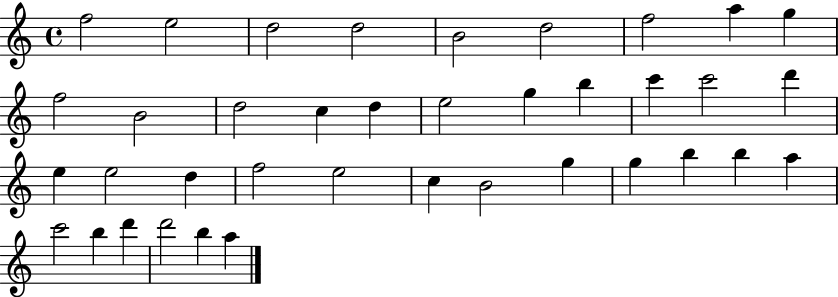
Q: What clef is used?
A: treble